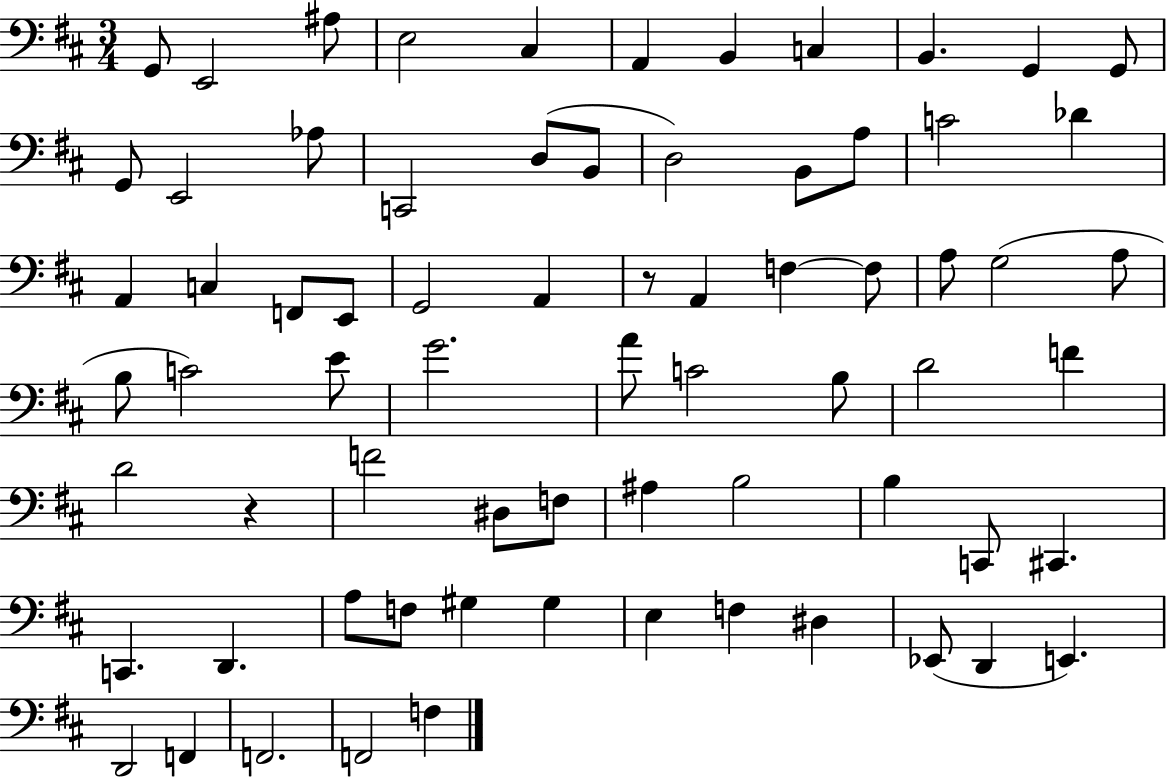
G2/e E2/h A#3/e E3/h C#3/q A2/q B2/q C3/q B2/q. G2/q G2/e G2/e E2/h Ab3/e C2/h D3/e B2/e D3/h B2/e A3/e C4/h Db4/q A2/q C3/q F2/e E2/e G2/h A2/q R/e A2/q F3/q F3/e A3/e G3/h A3/e B3/e C4/h E4/e G4/h. A4/e C4/h B3/e D4/h F4/q D4/h R/q F4/h D#3/e F3/e A#3/q B3/h B3/q C2/e C#2/q. C2/q. D2/q. A3/e F3/e G#3/q G#3/q E3/q F3/q D#3/q Eb2/e D2/q E2/q. D2/h F2/q F2/h. F2/h F3/q